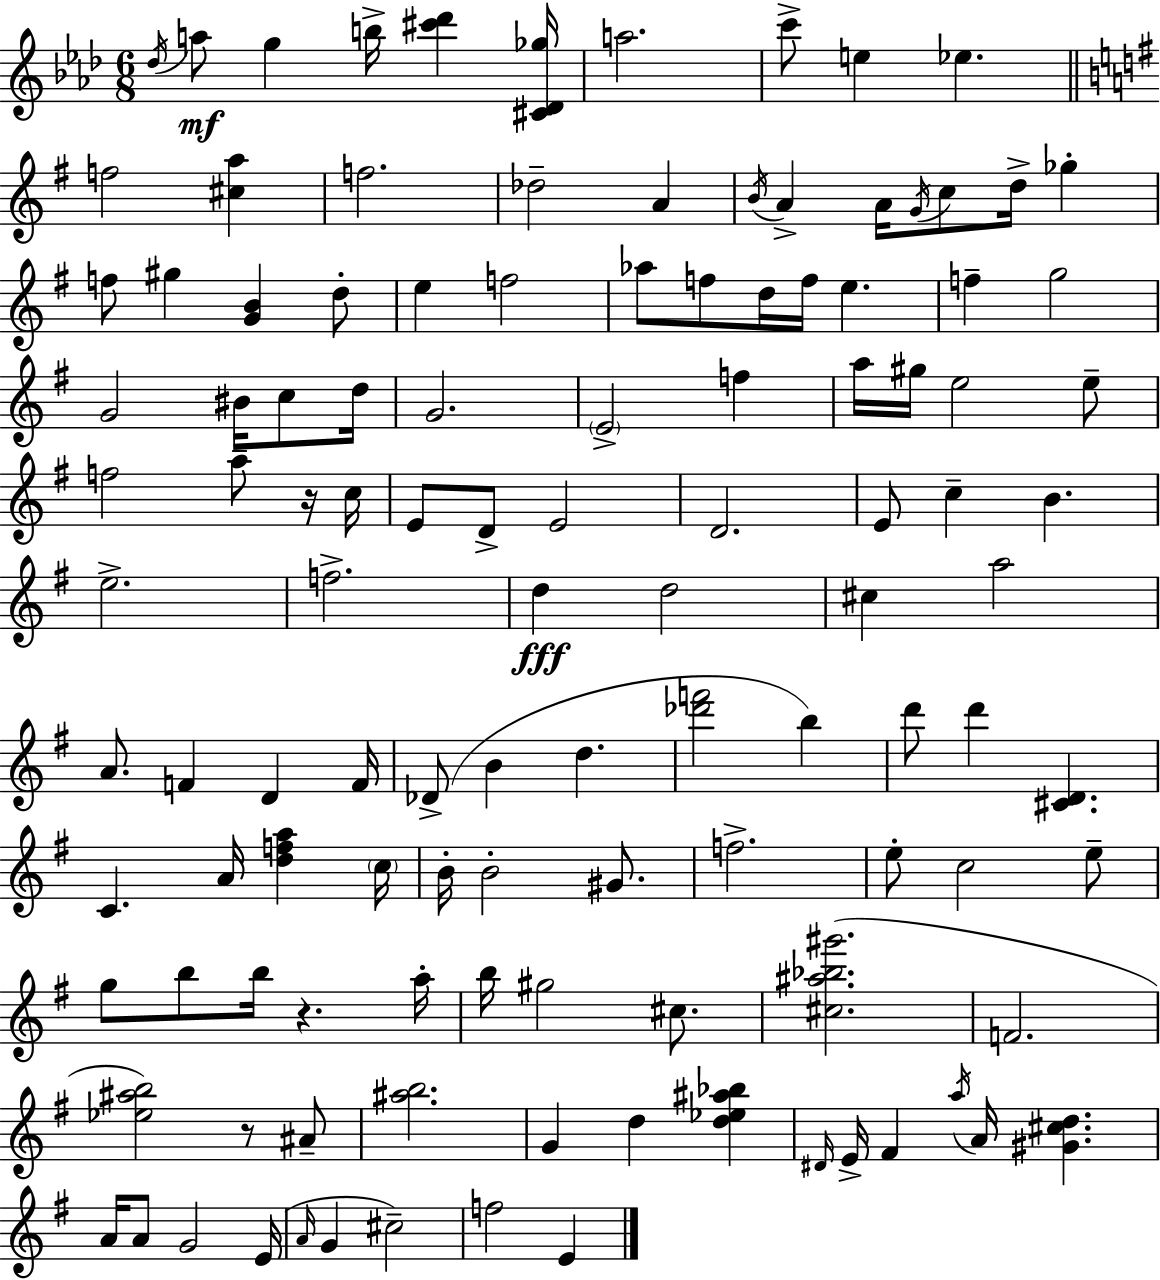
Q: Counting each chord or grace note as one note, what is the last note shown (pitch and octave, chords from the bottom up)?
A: E4